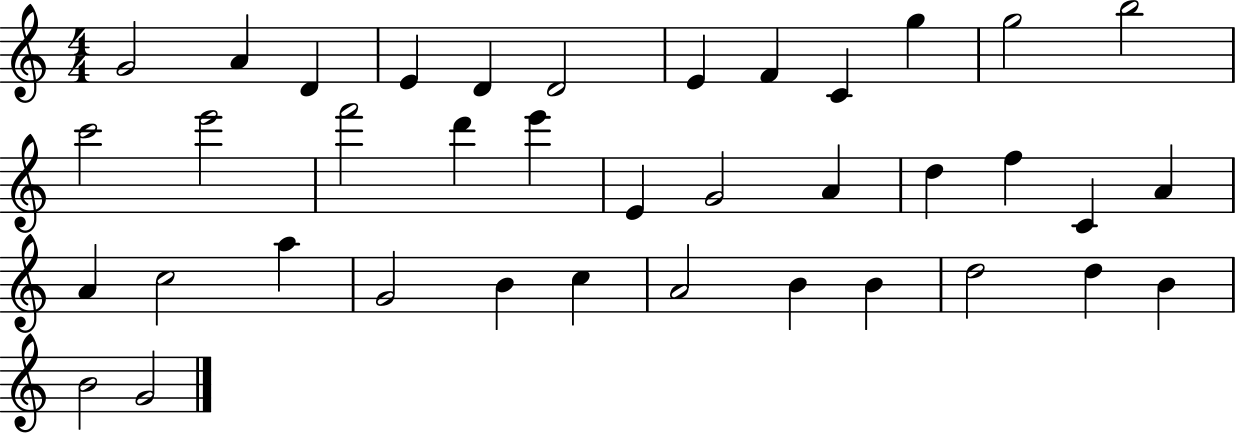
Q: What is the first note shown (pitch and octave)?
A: G4